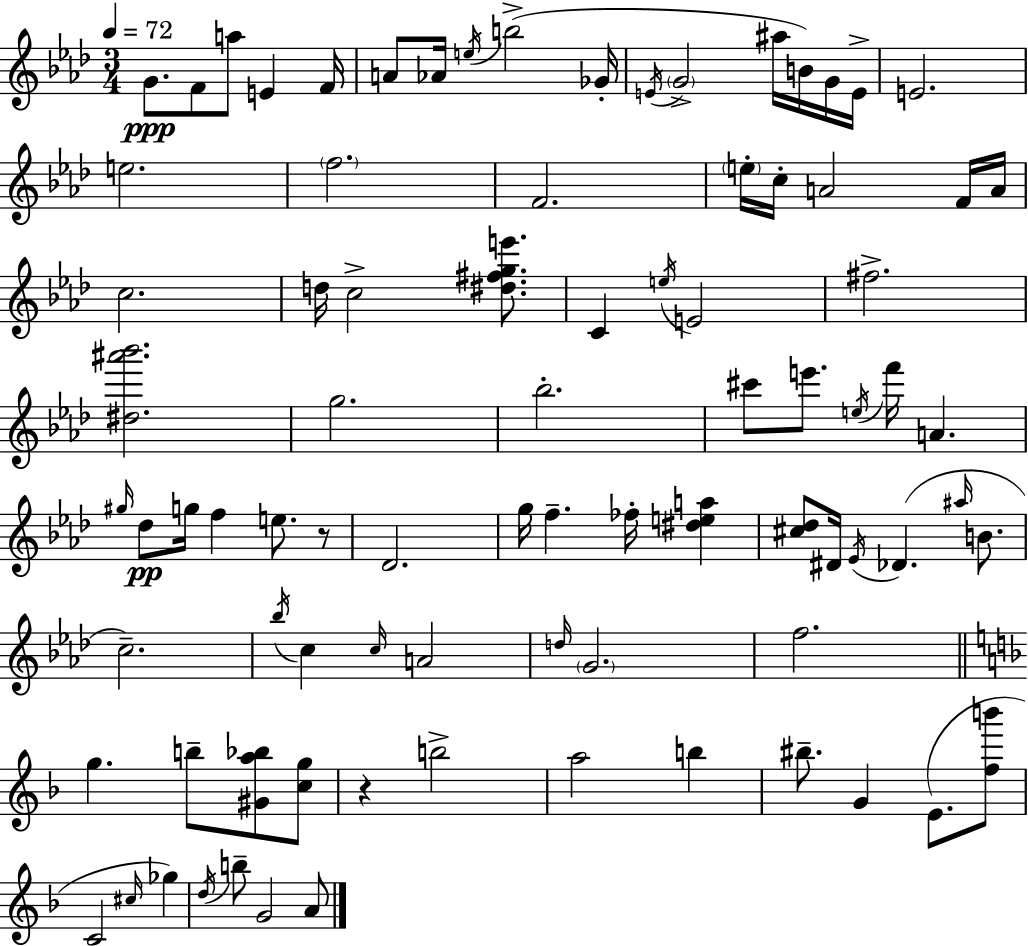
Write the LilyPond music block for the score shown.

{
  \clef treble
  \numericTimeSignature
  \time 3/4
  \key f \minor
  \tempo 4 = 72
  g'8.\ppp f'8 a''8 e'4 f'16 | a'8 aes'16 \acciaccatura { e''16 } b''2->( ges'16-. | \acciaccatura { e'16 } \parenthesize g'2-> ais''16 b'16) g'16 e'16-> | e'2. | \break e''2. | \parenthesize f''2. | f'2. | \parenthesize e''16-. c''16-. a'2 f'16 a'16 | \break c''2. | d''16 c''2-> <dis'' fis'' g'' e'''>8. | c'4 \acciaccatura { e''16 } e'2 | fis''2.-> | \break <dis'' ais''' bes'''>2. | g''2. | bes''2.-. | cis'''8 e'''8. \acciaccatura { e''16 } f'''16 a'4. | \break \grace { gis''16 } des''8\pp g''16 f''4 e''8. r8 | des'2. | g''16 f''4.-- fes''16-. <dis'' e'' a''>4 | <cis'' des''>8 dis'16 \acciaccatura { ees'16 } des'4.( \grace { ais''16 } b'8. | \break c''2.--) | \acciaccatura { bes''16 } c''4 \grace { c''16 } a'2 | \grace { d''16 } \parenthesize g'2. | f''2. | \break \bar "||" \break \key f \major g''4. b''8-- <gis' a'' bes''>8 <c'' g''>8 | r4 b''2-> | a''2 b''4 | bis''8.-- g'4 e'8.( <f'' b'''>8 | \break c'2 \grace { cis''16 }) ges''4 | \acciaccatura { d''16 } b''8-- g'2 a'8 | \bar "|."
}